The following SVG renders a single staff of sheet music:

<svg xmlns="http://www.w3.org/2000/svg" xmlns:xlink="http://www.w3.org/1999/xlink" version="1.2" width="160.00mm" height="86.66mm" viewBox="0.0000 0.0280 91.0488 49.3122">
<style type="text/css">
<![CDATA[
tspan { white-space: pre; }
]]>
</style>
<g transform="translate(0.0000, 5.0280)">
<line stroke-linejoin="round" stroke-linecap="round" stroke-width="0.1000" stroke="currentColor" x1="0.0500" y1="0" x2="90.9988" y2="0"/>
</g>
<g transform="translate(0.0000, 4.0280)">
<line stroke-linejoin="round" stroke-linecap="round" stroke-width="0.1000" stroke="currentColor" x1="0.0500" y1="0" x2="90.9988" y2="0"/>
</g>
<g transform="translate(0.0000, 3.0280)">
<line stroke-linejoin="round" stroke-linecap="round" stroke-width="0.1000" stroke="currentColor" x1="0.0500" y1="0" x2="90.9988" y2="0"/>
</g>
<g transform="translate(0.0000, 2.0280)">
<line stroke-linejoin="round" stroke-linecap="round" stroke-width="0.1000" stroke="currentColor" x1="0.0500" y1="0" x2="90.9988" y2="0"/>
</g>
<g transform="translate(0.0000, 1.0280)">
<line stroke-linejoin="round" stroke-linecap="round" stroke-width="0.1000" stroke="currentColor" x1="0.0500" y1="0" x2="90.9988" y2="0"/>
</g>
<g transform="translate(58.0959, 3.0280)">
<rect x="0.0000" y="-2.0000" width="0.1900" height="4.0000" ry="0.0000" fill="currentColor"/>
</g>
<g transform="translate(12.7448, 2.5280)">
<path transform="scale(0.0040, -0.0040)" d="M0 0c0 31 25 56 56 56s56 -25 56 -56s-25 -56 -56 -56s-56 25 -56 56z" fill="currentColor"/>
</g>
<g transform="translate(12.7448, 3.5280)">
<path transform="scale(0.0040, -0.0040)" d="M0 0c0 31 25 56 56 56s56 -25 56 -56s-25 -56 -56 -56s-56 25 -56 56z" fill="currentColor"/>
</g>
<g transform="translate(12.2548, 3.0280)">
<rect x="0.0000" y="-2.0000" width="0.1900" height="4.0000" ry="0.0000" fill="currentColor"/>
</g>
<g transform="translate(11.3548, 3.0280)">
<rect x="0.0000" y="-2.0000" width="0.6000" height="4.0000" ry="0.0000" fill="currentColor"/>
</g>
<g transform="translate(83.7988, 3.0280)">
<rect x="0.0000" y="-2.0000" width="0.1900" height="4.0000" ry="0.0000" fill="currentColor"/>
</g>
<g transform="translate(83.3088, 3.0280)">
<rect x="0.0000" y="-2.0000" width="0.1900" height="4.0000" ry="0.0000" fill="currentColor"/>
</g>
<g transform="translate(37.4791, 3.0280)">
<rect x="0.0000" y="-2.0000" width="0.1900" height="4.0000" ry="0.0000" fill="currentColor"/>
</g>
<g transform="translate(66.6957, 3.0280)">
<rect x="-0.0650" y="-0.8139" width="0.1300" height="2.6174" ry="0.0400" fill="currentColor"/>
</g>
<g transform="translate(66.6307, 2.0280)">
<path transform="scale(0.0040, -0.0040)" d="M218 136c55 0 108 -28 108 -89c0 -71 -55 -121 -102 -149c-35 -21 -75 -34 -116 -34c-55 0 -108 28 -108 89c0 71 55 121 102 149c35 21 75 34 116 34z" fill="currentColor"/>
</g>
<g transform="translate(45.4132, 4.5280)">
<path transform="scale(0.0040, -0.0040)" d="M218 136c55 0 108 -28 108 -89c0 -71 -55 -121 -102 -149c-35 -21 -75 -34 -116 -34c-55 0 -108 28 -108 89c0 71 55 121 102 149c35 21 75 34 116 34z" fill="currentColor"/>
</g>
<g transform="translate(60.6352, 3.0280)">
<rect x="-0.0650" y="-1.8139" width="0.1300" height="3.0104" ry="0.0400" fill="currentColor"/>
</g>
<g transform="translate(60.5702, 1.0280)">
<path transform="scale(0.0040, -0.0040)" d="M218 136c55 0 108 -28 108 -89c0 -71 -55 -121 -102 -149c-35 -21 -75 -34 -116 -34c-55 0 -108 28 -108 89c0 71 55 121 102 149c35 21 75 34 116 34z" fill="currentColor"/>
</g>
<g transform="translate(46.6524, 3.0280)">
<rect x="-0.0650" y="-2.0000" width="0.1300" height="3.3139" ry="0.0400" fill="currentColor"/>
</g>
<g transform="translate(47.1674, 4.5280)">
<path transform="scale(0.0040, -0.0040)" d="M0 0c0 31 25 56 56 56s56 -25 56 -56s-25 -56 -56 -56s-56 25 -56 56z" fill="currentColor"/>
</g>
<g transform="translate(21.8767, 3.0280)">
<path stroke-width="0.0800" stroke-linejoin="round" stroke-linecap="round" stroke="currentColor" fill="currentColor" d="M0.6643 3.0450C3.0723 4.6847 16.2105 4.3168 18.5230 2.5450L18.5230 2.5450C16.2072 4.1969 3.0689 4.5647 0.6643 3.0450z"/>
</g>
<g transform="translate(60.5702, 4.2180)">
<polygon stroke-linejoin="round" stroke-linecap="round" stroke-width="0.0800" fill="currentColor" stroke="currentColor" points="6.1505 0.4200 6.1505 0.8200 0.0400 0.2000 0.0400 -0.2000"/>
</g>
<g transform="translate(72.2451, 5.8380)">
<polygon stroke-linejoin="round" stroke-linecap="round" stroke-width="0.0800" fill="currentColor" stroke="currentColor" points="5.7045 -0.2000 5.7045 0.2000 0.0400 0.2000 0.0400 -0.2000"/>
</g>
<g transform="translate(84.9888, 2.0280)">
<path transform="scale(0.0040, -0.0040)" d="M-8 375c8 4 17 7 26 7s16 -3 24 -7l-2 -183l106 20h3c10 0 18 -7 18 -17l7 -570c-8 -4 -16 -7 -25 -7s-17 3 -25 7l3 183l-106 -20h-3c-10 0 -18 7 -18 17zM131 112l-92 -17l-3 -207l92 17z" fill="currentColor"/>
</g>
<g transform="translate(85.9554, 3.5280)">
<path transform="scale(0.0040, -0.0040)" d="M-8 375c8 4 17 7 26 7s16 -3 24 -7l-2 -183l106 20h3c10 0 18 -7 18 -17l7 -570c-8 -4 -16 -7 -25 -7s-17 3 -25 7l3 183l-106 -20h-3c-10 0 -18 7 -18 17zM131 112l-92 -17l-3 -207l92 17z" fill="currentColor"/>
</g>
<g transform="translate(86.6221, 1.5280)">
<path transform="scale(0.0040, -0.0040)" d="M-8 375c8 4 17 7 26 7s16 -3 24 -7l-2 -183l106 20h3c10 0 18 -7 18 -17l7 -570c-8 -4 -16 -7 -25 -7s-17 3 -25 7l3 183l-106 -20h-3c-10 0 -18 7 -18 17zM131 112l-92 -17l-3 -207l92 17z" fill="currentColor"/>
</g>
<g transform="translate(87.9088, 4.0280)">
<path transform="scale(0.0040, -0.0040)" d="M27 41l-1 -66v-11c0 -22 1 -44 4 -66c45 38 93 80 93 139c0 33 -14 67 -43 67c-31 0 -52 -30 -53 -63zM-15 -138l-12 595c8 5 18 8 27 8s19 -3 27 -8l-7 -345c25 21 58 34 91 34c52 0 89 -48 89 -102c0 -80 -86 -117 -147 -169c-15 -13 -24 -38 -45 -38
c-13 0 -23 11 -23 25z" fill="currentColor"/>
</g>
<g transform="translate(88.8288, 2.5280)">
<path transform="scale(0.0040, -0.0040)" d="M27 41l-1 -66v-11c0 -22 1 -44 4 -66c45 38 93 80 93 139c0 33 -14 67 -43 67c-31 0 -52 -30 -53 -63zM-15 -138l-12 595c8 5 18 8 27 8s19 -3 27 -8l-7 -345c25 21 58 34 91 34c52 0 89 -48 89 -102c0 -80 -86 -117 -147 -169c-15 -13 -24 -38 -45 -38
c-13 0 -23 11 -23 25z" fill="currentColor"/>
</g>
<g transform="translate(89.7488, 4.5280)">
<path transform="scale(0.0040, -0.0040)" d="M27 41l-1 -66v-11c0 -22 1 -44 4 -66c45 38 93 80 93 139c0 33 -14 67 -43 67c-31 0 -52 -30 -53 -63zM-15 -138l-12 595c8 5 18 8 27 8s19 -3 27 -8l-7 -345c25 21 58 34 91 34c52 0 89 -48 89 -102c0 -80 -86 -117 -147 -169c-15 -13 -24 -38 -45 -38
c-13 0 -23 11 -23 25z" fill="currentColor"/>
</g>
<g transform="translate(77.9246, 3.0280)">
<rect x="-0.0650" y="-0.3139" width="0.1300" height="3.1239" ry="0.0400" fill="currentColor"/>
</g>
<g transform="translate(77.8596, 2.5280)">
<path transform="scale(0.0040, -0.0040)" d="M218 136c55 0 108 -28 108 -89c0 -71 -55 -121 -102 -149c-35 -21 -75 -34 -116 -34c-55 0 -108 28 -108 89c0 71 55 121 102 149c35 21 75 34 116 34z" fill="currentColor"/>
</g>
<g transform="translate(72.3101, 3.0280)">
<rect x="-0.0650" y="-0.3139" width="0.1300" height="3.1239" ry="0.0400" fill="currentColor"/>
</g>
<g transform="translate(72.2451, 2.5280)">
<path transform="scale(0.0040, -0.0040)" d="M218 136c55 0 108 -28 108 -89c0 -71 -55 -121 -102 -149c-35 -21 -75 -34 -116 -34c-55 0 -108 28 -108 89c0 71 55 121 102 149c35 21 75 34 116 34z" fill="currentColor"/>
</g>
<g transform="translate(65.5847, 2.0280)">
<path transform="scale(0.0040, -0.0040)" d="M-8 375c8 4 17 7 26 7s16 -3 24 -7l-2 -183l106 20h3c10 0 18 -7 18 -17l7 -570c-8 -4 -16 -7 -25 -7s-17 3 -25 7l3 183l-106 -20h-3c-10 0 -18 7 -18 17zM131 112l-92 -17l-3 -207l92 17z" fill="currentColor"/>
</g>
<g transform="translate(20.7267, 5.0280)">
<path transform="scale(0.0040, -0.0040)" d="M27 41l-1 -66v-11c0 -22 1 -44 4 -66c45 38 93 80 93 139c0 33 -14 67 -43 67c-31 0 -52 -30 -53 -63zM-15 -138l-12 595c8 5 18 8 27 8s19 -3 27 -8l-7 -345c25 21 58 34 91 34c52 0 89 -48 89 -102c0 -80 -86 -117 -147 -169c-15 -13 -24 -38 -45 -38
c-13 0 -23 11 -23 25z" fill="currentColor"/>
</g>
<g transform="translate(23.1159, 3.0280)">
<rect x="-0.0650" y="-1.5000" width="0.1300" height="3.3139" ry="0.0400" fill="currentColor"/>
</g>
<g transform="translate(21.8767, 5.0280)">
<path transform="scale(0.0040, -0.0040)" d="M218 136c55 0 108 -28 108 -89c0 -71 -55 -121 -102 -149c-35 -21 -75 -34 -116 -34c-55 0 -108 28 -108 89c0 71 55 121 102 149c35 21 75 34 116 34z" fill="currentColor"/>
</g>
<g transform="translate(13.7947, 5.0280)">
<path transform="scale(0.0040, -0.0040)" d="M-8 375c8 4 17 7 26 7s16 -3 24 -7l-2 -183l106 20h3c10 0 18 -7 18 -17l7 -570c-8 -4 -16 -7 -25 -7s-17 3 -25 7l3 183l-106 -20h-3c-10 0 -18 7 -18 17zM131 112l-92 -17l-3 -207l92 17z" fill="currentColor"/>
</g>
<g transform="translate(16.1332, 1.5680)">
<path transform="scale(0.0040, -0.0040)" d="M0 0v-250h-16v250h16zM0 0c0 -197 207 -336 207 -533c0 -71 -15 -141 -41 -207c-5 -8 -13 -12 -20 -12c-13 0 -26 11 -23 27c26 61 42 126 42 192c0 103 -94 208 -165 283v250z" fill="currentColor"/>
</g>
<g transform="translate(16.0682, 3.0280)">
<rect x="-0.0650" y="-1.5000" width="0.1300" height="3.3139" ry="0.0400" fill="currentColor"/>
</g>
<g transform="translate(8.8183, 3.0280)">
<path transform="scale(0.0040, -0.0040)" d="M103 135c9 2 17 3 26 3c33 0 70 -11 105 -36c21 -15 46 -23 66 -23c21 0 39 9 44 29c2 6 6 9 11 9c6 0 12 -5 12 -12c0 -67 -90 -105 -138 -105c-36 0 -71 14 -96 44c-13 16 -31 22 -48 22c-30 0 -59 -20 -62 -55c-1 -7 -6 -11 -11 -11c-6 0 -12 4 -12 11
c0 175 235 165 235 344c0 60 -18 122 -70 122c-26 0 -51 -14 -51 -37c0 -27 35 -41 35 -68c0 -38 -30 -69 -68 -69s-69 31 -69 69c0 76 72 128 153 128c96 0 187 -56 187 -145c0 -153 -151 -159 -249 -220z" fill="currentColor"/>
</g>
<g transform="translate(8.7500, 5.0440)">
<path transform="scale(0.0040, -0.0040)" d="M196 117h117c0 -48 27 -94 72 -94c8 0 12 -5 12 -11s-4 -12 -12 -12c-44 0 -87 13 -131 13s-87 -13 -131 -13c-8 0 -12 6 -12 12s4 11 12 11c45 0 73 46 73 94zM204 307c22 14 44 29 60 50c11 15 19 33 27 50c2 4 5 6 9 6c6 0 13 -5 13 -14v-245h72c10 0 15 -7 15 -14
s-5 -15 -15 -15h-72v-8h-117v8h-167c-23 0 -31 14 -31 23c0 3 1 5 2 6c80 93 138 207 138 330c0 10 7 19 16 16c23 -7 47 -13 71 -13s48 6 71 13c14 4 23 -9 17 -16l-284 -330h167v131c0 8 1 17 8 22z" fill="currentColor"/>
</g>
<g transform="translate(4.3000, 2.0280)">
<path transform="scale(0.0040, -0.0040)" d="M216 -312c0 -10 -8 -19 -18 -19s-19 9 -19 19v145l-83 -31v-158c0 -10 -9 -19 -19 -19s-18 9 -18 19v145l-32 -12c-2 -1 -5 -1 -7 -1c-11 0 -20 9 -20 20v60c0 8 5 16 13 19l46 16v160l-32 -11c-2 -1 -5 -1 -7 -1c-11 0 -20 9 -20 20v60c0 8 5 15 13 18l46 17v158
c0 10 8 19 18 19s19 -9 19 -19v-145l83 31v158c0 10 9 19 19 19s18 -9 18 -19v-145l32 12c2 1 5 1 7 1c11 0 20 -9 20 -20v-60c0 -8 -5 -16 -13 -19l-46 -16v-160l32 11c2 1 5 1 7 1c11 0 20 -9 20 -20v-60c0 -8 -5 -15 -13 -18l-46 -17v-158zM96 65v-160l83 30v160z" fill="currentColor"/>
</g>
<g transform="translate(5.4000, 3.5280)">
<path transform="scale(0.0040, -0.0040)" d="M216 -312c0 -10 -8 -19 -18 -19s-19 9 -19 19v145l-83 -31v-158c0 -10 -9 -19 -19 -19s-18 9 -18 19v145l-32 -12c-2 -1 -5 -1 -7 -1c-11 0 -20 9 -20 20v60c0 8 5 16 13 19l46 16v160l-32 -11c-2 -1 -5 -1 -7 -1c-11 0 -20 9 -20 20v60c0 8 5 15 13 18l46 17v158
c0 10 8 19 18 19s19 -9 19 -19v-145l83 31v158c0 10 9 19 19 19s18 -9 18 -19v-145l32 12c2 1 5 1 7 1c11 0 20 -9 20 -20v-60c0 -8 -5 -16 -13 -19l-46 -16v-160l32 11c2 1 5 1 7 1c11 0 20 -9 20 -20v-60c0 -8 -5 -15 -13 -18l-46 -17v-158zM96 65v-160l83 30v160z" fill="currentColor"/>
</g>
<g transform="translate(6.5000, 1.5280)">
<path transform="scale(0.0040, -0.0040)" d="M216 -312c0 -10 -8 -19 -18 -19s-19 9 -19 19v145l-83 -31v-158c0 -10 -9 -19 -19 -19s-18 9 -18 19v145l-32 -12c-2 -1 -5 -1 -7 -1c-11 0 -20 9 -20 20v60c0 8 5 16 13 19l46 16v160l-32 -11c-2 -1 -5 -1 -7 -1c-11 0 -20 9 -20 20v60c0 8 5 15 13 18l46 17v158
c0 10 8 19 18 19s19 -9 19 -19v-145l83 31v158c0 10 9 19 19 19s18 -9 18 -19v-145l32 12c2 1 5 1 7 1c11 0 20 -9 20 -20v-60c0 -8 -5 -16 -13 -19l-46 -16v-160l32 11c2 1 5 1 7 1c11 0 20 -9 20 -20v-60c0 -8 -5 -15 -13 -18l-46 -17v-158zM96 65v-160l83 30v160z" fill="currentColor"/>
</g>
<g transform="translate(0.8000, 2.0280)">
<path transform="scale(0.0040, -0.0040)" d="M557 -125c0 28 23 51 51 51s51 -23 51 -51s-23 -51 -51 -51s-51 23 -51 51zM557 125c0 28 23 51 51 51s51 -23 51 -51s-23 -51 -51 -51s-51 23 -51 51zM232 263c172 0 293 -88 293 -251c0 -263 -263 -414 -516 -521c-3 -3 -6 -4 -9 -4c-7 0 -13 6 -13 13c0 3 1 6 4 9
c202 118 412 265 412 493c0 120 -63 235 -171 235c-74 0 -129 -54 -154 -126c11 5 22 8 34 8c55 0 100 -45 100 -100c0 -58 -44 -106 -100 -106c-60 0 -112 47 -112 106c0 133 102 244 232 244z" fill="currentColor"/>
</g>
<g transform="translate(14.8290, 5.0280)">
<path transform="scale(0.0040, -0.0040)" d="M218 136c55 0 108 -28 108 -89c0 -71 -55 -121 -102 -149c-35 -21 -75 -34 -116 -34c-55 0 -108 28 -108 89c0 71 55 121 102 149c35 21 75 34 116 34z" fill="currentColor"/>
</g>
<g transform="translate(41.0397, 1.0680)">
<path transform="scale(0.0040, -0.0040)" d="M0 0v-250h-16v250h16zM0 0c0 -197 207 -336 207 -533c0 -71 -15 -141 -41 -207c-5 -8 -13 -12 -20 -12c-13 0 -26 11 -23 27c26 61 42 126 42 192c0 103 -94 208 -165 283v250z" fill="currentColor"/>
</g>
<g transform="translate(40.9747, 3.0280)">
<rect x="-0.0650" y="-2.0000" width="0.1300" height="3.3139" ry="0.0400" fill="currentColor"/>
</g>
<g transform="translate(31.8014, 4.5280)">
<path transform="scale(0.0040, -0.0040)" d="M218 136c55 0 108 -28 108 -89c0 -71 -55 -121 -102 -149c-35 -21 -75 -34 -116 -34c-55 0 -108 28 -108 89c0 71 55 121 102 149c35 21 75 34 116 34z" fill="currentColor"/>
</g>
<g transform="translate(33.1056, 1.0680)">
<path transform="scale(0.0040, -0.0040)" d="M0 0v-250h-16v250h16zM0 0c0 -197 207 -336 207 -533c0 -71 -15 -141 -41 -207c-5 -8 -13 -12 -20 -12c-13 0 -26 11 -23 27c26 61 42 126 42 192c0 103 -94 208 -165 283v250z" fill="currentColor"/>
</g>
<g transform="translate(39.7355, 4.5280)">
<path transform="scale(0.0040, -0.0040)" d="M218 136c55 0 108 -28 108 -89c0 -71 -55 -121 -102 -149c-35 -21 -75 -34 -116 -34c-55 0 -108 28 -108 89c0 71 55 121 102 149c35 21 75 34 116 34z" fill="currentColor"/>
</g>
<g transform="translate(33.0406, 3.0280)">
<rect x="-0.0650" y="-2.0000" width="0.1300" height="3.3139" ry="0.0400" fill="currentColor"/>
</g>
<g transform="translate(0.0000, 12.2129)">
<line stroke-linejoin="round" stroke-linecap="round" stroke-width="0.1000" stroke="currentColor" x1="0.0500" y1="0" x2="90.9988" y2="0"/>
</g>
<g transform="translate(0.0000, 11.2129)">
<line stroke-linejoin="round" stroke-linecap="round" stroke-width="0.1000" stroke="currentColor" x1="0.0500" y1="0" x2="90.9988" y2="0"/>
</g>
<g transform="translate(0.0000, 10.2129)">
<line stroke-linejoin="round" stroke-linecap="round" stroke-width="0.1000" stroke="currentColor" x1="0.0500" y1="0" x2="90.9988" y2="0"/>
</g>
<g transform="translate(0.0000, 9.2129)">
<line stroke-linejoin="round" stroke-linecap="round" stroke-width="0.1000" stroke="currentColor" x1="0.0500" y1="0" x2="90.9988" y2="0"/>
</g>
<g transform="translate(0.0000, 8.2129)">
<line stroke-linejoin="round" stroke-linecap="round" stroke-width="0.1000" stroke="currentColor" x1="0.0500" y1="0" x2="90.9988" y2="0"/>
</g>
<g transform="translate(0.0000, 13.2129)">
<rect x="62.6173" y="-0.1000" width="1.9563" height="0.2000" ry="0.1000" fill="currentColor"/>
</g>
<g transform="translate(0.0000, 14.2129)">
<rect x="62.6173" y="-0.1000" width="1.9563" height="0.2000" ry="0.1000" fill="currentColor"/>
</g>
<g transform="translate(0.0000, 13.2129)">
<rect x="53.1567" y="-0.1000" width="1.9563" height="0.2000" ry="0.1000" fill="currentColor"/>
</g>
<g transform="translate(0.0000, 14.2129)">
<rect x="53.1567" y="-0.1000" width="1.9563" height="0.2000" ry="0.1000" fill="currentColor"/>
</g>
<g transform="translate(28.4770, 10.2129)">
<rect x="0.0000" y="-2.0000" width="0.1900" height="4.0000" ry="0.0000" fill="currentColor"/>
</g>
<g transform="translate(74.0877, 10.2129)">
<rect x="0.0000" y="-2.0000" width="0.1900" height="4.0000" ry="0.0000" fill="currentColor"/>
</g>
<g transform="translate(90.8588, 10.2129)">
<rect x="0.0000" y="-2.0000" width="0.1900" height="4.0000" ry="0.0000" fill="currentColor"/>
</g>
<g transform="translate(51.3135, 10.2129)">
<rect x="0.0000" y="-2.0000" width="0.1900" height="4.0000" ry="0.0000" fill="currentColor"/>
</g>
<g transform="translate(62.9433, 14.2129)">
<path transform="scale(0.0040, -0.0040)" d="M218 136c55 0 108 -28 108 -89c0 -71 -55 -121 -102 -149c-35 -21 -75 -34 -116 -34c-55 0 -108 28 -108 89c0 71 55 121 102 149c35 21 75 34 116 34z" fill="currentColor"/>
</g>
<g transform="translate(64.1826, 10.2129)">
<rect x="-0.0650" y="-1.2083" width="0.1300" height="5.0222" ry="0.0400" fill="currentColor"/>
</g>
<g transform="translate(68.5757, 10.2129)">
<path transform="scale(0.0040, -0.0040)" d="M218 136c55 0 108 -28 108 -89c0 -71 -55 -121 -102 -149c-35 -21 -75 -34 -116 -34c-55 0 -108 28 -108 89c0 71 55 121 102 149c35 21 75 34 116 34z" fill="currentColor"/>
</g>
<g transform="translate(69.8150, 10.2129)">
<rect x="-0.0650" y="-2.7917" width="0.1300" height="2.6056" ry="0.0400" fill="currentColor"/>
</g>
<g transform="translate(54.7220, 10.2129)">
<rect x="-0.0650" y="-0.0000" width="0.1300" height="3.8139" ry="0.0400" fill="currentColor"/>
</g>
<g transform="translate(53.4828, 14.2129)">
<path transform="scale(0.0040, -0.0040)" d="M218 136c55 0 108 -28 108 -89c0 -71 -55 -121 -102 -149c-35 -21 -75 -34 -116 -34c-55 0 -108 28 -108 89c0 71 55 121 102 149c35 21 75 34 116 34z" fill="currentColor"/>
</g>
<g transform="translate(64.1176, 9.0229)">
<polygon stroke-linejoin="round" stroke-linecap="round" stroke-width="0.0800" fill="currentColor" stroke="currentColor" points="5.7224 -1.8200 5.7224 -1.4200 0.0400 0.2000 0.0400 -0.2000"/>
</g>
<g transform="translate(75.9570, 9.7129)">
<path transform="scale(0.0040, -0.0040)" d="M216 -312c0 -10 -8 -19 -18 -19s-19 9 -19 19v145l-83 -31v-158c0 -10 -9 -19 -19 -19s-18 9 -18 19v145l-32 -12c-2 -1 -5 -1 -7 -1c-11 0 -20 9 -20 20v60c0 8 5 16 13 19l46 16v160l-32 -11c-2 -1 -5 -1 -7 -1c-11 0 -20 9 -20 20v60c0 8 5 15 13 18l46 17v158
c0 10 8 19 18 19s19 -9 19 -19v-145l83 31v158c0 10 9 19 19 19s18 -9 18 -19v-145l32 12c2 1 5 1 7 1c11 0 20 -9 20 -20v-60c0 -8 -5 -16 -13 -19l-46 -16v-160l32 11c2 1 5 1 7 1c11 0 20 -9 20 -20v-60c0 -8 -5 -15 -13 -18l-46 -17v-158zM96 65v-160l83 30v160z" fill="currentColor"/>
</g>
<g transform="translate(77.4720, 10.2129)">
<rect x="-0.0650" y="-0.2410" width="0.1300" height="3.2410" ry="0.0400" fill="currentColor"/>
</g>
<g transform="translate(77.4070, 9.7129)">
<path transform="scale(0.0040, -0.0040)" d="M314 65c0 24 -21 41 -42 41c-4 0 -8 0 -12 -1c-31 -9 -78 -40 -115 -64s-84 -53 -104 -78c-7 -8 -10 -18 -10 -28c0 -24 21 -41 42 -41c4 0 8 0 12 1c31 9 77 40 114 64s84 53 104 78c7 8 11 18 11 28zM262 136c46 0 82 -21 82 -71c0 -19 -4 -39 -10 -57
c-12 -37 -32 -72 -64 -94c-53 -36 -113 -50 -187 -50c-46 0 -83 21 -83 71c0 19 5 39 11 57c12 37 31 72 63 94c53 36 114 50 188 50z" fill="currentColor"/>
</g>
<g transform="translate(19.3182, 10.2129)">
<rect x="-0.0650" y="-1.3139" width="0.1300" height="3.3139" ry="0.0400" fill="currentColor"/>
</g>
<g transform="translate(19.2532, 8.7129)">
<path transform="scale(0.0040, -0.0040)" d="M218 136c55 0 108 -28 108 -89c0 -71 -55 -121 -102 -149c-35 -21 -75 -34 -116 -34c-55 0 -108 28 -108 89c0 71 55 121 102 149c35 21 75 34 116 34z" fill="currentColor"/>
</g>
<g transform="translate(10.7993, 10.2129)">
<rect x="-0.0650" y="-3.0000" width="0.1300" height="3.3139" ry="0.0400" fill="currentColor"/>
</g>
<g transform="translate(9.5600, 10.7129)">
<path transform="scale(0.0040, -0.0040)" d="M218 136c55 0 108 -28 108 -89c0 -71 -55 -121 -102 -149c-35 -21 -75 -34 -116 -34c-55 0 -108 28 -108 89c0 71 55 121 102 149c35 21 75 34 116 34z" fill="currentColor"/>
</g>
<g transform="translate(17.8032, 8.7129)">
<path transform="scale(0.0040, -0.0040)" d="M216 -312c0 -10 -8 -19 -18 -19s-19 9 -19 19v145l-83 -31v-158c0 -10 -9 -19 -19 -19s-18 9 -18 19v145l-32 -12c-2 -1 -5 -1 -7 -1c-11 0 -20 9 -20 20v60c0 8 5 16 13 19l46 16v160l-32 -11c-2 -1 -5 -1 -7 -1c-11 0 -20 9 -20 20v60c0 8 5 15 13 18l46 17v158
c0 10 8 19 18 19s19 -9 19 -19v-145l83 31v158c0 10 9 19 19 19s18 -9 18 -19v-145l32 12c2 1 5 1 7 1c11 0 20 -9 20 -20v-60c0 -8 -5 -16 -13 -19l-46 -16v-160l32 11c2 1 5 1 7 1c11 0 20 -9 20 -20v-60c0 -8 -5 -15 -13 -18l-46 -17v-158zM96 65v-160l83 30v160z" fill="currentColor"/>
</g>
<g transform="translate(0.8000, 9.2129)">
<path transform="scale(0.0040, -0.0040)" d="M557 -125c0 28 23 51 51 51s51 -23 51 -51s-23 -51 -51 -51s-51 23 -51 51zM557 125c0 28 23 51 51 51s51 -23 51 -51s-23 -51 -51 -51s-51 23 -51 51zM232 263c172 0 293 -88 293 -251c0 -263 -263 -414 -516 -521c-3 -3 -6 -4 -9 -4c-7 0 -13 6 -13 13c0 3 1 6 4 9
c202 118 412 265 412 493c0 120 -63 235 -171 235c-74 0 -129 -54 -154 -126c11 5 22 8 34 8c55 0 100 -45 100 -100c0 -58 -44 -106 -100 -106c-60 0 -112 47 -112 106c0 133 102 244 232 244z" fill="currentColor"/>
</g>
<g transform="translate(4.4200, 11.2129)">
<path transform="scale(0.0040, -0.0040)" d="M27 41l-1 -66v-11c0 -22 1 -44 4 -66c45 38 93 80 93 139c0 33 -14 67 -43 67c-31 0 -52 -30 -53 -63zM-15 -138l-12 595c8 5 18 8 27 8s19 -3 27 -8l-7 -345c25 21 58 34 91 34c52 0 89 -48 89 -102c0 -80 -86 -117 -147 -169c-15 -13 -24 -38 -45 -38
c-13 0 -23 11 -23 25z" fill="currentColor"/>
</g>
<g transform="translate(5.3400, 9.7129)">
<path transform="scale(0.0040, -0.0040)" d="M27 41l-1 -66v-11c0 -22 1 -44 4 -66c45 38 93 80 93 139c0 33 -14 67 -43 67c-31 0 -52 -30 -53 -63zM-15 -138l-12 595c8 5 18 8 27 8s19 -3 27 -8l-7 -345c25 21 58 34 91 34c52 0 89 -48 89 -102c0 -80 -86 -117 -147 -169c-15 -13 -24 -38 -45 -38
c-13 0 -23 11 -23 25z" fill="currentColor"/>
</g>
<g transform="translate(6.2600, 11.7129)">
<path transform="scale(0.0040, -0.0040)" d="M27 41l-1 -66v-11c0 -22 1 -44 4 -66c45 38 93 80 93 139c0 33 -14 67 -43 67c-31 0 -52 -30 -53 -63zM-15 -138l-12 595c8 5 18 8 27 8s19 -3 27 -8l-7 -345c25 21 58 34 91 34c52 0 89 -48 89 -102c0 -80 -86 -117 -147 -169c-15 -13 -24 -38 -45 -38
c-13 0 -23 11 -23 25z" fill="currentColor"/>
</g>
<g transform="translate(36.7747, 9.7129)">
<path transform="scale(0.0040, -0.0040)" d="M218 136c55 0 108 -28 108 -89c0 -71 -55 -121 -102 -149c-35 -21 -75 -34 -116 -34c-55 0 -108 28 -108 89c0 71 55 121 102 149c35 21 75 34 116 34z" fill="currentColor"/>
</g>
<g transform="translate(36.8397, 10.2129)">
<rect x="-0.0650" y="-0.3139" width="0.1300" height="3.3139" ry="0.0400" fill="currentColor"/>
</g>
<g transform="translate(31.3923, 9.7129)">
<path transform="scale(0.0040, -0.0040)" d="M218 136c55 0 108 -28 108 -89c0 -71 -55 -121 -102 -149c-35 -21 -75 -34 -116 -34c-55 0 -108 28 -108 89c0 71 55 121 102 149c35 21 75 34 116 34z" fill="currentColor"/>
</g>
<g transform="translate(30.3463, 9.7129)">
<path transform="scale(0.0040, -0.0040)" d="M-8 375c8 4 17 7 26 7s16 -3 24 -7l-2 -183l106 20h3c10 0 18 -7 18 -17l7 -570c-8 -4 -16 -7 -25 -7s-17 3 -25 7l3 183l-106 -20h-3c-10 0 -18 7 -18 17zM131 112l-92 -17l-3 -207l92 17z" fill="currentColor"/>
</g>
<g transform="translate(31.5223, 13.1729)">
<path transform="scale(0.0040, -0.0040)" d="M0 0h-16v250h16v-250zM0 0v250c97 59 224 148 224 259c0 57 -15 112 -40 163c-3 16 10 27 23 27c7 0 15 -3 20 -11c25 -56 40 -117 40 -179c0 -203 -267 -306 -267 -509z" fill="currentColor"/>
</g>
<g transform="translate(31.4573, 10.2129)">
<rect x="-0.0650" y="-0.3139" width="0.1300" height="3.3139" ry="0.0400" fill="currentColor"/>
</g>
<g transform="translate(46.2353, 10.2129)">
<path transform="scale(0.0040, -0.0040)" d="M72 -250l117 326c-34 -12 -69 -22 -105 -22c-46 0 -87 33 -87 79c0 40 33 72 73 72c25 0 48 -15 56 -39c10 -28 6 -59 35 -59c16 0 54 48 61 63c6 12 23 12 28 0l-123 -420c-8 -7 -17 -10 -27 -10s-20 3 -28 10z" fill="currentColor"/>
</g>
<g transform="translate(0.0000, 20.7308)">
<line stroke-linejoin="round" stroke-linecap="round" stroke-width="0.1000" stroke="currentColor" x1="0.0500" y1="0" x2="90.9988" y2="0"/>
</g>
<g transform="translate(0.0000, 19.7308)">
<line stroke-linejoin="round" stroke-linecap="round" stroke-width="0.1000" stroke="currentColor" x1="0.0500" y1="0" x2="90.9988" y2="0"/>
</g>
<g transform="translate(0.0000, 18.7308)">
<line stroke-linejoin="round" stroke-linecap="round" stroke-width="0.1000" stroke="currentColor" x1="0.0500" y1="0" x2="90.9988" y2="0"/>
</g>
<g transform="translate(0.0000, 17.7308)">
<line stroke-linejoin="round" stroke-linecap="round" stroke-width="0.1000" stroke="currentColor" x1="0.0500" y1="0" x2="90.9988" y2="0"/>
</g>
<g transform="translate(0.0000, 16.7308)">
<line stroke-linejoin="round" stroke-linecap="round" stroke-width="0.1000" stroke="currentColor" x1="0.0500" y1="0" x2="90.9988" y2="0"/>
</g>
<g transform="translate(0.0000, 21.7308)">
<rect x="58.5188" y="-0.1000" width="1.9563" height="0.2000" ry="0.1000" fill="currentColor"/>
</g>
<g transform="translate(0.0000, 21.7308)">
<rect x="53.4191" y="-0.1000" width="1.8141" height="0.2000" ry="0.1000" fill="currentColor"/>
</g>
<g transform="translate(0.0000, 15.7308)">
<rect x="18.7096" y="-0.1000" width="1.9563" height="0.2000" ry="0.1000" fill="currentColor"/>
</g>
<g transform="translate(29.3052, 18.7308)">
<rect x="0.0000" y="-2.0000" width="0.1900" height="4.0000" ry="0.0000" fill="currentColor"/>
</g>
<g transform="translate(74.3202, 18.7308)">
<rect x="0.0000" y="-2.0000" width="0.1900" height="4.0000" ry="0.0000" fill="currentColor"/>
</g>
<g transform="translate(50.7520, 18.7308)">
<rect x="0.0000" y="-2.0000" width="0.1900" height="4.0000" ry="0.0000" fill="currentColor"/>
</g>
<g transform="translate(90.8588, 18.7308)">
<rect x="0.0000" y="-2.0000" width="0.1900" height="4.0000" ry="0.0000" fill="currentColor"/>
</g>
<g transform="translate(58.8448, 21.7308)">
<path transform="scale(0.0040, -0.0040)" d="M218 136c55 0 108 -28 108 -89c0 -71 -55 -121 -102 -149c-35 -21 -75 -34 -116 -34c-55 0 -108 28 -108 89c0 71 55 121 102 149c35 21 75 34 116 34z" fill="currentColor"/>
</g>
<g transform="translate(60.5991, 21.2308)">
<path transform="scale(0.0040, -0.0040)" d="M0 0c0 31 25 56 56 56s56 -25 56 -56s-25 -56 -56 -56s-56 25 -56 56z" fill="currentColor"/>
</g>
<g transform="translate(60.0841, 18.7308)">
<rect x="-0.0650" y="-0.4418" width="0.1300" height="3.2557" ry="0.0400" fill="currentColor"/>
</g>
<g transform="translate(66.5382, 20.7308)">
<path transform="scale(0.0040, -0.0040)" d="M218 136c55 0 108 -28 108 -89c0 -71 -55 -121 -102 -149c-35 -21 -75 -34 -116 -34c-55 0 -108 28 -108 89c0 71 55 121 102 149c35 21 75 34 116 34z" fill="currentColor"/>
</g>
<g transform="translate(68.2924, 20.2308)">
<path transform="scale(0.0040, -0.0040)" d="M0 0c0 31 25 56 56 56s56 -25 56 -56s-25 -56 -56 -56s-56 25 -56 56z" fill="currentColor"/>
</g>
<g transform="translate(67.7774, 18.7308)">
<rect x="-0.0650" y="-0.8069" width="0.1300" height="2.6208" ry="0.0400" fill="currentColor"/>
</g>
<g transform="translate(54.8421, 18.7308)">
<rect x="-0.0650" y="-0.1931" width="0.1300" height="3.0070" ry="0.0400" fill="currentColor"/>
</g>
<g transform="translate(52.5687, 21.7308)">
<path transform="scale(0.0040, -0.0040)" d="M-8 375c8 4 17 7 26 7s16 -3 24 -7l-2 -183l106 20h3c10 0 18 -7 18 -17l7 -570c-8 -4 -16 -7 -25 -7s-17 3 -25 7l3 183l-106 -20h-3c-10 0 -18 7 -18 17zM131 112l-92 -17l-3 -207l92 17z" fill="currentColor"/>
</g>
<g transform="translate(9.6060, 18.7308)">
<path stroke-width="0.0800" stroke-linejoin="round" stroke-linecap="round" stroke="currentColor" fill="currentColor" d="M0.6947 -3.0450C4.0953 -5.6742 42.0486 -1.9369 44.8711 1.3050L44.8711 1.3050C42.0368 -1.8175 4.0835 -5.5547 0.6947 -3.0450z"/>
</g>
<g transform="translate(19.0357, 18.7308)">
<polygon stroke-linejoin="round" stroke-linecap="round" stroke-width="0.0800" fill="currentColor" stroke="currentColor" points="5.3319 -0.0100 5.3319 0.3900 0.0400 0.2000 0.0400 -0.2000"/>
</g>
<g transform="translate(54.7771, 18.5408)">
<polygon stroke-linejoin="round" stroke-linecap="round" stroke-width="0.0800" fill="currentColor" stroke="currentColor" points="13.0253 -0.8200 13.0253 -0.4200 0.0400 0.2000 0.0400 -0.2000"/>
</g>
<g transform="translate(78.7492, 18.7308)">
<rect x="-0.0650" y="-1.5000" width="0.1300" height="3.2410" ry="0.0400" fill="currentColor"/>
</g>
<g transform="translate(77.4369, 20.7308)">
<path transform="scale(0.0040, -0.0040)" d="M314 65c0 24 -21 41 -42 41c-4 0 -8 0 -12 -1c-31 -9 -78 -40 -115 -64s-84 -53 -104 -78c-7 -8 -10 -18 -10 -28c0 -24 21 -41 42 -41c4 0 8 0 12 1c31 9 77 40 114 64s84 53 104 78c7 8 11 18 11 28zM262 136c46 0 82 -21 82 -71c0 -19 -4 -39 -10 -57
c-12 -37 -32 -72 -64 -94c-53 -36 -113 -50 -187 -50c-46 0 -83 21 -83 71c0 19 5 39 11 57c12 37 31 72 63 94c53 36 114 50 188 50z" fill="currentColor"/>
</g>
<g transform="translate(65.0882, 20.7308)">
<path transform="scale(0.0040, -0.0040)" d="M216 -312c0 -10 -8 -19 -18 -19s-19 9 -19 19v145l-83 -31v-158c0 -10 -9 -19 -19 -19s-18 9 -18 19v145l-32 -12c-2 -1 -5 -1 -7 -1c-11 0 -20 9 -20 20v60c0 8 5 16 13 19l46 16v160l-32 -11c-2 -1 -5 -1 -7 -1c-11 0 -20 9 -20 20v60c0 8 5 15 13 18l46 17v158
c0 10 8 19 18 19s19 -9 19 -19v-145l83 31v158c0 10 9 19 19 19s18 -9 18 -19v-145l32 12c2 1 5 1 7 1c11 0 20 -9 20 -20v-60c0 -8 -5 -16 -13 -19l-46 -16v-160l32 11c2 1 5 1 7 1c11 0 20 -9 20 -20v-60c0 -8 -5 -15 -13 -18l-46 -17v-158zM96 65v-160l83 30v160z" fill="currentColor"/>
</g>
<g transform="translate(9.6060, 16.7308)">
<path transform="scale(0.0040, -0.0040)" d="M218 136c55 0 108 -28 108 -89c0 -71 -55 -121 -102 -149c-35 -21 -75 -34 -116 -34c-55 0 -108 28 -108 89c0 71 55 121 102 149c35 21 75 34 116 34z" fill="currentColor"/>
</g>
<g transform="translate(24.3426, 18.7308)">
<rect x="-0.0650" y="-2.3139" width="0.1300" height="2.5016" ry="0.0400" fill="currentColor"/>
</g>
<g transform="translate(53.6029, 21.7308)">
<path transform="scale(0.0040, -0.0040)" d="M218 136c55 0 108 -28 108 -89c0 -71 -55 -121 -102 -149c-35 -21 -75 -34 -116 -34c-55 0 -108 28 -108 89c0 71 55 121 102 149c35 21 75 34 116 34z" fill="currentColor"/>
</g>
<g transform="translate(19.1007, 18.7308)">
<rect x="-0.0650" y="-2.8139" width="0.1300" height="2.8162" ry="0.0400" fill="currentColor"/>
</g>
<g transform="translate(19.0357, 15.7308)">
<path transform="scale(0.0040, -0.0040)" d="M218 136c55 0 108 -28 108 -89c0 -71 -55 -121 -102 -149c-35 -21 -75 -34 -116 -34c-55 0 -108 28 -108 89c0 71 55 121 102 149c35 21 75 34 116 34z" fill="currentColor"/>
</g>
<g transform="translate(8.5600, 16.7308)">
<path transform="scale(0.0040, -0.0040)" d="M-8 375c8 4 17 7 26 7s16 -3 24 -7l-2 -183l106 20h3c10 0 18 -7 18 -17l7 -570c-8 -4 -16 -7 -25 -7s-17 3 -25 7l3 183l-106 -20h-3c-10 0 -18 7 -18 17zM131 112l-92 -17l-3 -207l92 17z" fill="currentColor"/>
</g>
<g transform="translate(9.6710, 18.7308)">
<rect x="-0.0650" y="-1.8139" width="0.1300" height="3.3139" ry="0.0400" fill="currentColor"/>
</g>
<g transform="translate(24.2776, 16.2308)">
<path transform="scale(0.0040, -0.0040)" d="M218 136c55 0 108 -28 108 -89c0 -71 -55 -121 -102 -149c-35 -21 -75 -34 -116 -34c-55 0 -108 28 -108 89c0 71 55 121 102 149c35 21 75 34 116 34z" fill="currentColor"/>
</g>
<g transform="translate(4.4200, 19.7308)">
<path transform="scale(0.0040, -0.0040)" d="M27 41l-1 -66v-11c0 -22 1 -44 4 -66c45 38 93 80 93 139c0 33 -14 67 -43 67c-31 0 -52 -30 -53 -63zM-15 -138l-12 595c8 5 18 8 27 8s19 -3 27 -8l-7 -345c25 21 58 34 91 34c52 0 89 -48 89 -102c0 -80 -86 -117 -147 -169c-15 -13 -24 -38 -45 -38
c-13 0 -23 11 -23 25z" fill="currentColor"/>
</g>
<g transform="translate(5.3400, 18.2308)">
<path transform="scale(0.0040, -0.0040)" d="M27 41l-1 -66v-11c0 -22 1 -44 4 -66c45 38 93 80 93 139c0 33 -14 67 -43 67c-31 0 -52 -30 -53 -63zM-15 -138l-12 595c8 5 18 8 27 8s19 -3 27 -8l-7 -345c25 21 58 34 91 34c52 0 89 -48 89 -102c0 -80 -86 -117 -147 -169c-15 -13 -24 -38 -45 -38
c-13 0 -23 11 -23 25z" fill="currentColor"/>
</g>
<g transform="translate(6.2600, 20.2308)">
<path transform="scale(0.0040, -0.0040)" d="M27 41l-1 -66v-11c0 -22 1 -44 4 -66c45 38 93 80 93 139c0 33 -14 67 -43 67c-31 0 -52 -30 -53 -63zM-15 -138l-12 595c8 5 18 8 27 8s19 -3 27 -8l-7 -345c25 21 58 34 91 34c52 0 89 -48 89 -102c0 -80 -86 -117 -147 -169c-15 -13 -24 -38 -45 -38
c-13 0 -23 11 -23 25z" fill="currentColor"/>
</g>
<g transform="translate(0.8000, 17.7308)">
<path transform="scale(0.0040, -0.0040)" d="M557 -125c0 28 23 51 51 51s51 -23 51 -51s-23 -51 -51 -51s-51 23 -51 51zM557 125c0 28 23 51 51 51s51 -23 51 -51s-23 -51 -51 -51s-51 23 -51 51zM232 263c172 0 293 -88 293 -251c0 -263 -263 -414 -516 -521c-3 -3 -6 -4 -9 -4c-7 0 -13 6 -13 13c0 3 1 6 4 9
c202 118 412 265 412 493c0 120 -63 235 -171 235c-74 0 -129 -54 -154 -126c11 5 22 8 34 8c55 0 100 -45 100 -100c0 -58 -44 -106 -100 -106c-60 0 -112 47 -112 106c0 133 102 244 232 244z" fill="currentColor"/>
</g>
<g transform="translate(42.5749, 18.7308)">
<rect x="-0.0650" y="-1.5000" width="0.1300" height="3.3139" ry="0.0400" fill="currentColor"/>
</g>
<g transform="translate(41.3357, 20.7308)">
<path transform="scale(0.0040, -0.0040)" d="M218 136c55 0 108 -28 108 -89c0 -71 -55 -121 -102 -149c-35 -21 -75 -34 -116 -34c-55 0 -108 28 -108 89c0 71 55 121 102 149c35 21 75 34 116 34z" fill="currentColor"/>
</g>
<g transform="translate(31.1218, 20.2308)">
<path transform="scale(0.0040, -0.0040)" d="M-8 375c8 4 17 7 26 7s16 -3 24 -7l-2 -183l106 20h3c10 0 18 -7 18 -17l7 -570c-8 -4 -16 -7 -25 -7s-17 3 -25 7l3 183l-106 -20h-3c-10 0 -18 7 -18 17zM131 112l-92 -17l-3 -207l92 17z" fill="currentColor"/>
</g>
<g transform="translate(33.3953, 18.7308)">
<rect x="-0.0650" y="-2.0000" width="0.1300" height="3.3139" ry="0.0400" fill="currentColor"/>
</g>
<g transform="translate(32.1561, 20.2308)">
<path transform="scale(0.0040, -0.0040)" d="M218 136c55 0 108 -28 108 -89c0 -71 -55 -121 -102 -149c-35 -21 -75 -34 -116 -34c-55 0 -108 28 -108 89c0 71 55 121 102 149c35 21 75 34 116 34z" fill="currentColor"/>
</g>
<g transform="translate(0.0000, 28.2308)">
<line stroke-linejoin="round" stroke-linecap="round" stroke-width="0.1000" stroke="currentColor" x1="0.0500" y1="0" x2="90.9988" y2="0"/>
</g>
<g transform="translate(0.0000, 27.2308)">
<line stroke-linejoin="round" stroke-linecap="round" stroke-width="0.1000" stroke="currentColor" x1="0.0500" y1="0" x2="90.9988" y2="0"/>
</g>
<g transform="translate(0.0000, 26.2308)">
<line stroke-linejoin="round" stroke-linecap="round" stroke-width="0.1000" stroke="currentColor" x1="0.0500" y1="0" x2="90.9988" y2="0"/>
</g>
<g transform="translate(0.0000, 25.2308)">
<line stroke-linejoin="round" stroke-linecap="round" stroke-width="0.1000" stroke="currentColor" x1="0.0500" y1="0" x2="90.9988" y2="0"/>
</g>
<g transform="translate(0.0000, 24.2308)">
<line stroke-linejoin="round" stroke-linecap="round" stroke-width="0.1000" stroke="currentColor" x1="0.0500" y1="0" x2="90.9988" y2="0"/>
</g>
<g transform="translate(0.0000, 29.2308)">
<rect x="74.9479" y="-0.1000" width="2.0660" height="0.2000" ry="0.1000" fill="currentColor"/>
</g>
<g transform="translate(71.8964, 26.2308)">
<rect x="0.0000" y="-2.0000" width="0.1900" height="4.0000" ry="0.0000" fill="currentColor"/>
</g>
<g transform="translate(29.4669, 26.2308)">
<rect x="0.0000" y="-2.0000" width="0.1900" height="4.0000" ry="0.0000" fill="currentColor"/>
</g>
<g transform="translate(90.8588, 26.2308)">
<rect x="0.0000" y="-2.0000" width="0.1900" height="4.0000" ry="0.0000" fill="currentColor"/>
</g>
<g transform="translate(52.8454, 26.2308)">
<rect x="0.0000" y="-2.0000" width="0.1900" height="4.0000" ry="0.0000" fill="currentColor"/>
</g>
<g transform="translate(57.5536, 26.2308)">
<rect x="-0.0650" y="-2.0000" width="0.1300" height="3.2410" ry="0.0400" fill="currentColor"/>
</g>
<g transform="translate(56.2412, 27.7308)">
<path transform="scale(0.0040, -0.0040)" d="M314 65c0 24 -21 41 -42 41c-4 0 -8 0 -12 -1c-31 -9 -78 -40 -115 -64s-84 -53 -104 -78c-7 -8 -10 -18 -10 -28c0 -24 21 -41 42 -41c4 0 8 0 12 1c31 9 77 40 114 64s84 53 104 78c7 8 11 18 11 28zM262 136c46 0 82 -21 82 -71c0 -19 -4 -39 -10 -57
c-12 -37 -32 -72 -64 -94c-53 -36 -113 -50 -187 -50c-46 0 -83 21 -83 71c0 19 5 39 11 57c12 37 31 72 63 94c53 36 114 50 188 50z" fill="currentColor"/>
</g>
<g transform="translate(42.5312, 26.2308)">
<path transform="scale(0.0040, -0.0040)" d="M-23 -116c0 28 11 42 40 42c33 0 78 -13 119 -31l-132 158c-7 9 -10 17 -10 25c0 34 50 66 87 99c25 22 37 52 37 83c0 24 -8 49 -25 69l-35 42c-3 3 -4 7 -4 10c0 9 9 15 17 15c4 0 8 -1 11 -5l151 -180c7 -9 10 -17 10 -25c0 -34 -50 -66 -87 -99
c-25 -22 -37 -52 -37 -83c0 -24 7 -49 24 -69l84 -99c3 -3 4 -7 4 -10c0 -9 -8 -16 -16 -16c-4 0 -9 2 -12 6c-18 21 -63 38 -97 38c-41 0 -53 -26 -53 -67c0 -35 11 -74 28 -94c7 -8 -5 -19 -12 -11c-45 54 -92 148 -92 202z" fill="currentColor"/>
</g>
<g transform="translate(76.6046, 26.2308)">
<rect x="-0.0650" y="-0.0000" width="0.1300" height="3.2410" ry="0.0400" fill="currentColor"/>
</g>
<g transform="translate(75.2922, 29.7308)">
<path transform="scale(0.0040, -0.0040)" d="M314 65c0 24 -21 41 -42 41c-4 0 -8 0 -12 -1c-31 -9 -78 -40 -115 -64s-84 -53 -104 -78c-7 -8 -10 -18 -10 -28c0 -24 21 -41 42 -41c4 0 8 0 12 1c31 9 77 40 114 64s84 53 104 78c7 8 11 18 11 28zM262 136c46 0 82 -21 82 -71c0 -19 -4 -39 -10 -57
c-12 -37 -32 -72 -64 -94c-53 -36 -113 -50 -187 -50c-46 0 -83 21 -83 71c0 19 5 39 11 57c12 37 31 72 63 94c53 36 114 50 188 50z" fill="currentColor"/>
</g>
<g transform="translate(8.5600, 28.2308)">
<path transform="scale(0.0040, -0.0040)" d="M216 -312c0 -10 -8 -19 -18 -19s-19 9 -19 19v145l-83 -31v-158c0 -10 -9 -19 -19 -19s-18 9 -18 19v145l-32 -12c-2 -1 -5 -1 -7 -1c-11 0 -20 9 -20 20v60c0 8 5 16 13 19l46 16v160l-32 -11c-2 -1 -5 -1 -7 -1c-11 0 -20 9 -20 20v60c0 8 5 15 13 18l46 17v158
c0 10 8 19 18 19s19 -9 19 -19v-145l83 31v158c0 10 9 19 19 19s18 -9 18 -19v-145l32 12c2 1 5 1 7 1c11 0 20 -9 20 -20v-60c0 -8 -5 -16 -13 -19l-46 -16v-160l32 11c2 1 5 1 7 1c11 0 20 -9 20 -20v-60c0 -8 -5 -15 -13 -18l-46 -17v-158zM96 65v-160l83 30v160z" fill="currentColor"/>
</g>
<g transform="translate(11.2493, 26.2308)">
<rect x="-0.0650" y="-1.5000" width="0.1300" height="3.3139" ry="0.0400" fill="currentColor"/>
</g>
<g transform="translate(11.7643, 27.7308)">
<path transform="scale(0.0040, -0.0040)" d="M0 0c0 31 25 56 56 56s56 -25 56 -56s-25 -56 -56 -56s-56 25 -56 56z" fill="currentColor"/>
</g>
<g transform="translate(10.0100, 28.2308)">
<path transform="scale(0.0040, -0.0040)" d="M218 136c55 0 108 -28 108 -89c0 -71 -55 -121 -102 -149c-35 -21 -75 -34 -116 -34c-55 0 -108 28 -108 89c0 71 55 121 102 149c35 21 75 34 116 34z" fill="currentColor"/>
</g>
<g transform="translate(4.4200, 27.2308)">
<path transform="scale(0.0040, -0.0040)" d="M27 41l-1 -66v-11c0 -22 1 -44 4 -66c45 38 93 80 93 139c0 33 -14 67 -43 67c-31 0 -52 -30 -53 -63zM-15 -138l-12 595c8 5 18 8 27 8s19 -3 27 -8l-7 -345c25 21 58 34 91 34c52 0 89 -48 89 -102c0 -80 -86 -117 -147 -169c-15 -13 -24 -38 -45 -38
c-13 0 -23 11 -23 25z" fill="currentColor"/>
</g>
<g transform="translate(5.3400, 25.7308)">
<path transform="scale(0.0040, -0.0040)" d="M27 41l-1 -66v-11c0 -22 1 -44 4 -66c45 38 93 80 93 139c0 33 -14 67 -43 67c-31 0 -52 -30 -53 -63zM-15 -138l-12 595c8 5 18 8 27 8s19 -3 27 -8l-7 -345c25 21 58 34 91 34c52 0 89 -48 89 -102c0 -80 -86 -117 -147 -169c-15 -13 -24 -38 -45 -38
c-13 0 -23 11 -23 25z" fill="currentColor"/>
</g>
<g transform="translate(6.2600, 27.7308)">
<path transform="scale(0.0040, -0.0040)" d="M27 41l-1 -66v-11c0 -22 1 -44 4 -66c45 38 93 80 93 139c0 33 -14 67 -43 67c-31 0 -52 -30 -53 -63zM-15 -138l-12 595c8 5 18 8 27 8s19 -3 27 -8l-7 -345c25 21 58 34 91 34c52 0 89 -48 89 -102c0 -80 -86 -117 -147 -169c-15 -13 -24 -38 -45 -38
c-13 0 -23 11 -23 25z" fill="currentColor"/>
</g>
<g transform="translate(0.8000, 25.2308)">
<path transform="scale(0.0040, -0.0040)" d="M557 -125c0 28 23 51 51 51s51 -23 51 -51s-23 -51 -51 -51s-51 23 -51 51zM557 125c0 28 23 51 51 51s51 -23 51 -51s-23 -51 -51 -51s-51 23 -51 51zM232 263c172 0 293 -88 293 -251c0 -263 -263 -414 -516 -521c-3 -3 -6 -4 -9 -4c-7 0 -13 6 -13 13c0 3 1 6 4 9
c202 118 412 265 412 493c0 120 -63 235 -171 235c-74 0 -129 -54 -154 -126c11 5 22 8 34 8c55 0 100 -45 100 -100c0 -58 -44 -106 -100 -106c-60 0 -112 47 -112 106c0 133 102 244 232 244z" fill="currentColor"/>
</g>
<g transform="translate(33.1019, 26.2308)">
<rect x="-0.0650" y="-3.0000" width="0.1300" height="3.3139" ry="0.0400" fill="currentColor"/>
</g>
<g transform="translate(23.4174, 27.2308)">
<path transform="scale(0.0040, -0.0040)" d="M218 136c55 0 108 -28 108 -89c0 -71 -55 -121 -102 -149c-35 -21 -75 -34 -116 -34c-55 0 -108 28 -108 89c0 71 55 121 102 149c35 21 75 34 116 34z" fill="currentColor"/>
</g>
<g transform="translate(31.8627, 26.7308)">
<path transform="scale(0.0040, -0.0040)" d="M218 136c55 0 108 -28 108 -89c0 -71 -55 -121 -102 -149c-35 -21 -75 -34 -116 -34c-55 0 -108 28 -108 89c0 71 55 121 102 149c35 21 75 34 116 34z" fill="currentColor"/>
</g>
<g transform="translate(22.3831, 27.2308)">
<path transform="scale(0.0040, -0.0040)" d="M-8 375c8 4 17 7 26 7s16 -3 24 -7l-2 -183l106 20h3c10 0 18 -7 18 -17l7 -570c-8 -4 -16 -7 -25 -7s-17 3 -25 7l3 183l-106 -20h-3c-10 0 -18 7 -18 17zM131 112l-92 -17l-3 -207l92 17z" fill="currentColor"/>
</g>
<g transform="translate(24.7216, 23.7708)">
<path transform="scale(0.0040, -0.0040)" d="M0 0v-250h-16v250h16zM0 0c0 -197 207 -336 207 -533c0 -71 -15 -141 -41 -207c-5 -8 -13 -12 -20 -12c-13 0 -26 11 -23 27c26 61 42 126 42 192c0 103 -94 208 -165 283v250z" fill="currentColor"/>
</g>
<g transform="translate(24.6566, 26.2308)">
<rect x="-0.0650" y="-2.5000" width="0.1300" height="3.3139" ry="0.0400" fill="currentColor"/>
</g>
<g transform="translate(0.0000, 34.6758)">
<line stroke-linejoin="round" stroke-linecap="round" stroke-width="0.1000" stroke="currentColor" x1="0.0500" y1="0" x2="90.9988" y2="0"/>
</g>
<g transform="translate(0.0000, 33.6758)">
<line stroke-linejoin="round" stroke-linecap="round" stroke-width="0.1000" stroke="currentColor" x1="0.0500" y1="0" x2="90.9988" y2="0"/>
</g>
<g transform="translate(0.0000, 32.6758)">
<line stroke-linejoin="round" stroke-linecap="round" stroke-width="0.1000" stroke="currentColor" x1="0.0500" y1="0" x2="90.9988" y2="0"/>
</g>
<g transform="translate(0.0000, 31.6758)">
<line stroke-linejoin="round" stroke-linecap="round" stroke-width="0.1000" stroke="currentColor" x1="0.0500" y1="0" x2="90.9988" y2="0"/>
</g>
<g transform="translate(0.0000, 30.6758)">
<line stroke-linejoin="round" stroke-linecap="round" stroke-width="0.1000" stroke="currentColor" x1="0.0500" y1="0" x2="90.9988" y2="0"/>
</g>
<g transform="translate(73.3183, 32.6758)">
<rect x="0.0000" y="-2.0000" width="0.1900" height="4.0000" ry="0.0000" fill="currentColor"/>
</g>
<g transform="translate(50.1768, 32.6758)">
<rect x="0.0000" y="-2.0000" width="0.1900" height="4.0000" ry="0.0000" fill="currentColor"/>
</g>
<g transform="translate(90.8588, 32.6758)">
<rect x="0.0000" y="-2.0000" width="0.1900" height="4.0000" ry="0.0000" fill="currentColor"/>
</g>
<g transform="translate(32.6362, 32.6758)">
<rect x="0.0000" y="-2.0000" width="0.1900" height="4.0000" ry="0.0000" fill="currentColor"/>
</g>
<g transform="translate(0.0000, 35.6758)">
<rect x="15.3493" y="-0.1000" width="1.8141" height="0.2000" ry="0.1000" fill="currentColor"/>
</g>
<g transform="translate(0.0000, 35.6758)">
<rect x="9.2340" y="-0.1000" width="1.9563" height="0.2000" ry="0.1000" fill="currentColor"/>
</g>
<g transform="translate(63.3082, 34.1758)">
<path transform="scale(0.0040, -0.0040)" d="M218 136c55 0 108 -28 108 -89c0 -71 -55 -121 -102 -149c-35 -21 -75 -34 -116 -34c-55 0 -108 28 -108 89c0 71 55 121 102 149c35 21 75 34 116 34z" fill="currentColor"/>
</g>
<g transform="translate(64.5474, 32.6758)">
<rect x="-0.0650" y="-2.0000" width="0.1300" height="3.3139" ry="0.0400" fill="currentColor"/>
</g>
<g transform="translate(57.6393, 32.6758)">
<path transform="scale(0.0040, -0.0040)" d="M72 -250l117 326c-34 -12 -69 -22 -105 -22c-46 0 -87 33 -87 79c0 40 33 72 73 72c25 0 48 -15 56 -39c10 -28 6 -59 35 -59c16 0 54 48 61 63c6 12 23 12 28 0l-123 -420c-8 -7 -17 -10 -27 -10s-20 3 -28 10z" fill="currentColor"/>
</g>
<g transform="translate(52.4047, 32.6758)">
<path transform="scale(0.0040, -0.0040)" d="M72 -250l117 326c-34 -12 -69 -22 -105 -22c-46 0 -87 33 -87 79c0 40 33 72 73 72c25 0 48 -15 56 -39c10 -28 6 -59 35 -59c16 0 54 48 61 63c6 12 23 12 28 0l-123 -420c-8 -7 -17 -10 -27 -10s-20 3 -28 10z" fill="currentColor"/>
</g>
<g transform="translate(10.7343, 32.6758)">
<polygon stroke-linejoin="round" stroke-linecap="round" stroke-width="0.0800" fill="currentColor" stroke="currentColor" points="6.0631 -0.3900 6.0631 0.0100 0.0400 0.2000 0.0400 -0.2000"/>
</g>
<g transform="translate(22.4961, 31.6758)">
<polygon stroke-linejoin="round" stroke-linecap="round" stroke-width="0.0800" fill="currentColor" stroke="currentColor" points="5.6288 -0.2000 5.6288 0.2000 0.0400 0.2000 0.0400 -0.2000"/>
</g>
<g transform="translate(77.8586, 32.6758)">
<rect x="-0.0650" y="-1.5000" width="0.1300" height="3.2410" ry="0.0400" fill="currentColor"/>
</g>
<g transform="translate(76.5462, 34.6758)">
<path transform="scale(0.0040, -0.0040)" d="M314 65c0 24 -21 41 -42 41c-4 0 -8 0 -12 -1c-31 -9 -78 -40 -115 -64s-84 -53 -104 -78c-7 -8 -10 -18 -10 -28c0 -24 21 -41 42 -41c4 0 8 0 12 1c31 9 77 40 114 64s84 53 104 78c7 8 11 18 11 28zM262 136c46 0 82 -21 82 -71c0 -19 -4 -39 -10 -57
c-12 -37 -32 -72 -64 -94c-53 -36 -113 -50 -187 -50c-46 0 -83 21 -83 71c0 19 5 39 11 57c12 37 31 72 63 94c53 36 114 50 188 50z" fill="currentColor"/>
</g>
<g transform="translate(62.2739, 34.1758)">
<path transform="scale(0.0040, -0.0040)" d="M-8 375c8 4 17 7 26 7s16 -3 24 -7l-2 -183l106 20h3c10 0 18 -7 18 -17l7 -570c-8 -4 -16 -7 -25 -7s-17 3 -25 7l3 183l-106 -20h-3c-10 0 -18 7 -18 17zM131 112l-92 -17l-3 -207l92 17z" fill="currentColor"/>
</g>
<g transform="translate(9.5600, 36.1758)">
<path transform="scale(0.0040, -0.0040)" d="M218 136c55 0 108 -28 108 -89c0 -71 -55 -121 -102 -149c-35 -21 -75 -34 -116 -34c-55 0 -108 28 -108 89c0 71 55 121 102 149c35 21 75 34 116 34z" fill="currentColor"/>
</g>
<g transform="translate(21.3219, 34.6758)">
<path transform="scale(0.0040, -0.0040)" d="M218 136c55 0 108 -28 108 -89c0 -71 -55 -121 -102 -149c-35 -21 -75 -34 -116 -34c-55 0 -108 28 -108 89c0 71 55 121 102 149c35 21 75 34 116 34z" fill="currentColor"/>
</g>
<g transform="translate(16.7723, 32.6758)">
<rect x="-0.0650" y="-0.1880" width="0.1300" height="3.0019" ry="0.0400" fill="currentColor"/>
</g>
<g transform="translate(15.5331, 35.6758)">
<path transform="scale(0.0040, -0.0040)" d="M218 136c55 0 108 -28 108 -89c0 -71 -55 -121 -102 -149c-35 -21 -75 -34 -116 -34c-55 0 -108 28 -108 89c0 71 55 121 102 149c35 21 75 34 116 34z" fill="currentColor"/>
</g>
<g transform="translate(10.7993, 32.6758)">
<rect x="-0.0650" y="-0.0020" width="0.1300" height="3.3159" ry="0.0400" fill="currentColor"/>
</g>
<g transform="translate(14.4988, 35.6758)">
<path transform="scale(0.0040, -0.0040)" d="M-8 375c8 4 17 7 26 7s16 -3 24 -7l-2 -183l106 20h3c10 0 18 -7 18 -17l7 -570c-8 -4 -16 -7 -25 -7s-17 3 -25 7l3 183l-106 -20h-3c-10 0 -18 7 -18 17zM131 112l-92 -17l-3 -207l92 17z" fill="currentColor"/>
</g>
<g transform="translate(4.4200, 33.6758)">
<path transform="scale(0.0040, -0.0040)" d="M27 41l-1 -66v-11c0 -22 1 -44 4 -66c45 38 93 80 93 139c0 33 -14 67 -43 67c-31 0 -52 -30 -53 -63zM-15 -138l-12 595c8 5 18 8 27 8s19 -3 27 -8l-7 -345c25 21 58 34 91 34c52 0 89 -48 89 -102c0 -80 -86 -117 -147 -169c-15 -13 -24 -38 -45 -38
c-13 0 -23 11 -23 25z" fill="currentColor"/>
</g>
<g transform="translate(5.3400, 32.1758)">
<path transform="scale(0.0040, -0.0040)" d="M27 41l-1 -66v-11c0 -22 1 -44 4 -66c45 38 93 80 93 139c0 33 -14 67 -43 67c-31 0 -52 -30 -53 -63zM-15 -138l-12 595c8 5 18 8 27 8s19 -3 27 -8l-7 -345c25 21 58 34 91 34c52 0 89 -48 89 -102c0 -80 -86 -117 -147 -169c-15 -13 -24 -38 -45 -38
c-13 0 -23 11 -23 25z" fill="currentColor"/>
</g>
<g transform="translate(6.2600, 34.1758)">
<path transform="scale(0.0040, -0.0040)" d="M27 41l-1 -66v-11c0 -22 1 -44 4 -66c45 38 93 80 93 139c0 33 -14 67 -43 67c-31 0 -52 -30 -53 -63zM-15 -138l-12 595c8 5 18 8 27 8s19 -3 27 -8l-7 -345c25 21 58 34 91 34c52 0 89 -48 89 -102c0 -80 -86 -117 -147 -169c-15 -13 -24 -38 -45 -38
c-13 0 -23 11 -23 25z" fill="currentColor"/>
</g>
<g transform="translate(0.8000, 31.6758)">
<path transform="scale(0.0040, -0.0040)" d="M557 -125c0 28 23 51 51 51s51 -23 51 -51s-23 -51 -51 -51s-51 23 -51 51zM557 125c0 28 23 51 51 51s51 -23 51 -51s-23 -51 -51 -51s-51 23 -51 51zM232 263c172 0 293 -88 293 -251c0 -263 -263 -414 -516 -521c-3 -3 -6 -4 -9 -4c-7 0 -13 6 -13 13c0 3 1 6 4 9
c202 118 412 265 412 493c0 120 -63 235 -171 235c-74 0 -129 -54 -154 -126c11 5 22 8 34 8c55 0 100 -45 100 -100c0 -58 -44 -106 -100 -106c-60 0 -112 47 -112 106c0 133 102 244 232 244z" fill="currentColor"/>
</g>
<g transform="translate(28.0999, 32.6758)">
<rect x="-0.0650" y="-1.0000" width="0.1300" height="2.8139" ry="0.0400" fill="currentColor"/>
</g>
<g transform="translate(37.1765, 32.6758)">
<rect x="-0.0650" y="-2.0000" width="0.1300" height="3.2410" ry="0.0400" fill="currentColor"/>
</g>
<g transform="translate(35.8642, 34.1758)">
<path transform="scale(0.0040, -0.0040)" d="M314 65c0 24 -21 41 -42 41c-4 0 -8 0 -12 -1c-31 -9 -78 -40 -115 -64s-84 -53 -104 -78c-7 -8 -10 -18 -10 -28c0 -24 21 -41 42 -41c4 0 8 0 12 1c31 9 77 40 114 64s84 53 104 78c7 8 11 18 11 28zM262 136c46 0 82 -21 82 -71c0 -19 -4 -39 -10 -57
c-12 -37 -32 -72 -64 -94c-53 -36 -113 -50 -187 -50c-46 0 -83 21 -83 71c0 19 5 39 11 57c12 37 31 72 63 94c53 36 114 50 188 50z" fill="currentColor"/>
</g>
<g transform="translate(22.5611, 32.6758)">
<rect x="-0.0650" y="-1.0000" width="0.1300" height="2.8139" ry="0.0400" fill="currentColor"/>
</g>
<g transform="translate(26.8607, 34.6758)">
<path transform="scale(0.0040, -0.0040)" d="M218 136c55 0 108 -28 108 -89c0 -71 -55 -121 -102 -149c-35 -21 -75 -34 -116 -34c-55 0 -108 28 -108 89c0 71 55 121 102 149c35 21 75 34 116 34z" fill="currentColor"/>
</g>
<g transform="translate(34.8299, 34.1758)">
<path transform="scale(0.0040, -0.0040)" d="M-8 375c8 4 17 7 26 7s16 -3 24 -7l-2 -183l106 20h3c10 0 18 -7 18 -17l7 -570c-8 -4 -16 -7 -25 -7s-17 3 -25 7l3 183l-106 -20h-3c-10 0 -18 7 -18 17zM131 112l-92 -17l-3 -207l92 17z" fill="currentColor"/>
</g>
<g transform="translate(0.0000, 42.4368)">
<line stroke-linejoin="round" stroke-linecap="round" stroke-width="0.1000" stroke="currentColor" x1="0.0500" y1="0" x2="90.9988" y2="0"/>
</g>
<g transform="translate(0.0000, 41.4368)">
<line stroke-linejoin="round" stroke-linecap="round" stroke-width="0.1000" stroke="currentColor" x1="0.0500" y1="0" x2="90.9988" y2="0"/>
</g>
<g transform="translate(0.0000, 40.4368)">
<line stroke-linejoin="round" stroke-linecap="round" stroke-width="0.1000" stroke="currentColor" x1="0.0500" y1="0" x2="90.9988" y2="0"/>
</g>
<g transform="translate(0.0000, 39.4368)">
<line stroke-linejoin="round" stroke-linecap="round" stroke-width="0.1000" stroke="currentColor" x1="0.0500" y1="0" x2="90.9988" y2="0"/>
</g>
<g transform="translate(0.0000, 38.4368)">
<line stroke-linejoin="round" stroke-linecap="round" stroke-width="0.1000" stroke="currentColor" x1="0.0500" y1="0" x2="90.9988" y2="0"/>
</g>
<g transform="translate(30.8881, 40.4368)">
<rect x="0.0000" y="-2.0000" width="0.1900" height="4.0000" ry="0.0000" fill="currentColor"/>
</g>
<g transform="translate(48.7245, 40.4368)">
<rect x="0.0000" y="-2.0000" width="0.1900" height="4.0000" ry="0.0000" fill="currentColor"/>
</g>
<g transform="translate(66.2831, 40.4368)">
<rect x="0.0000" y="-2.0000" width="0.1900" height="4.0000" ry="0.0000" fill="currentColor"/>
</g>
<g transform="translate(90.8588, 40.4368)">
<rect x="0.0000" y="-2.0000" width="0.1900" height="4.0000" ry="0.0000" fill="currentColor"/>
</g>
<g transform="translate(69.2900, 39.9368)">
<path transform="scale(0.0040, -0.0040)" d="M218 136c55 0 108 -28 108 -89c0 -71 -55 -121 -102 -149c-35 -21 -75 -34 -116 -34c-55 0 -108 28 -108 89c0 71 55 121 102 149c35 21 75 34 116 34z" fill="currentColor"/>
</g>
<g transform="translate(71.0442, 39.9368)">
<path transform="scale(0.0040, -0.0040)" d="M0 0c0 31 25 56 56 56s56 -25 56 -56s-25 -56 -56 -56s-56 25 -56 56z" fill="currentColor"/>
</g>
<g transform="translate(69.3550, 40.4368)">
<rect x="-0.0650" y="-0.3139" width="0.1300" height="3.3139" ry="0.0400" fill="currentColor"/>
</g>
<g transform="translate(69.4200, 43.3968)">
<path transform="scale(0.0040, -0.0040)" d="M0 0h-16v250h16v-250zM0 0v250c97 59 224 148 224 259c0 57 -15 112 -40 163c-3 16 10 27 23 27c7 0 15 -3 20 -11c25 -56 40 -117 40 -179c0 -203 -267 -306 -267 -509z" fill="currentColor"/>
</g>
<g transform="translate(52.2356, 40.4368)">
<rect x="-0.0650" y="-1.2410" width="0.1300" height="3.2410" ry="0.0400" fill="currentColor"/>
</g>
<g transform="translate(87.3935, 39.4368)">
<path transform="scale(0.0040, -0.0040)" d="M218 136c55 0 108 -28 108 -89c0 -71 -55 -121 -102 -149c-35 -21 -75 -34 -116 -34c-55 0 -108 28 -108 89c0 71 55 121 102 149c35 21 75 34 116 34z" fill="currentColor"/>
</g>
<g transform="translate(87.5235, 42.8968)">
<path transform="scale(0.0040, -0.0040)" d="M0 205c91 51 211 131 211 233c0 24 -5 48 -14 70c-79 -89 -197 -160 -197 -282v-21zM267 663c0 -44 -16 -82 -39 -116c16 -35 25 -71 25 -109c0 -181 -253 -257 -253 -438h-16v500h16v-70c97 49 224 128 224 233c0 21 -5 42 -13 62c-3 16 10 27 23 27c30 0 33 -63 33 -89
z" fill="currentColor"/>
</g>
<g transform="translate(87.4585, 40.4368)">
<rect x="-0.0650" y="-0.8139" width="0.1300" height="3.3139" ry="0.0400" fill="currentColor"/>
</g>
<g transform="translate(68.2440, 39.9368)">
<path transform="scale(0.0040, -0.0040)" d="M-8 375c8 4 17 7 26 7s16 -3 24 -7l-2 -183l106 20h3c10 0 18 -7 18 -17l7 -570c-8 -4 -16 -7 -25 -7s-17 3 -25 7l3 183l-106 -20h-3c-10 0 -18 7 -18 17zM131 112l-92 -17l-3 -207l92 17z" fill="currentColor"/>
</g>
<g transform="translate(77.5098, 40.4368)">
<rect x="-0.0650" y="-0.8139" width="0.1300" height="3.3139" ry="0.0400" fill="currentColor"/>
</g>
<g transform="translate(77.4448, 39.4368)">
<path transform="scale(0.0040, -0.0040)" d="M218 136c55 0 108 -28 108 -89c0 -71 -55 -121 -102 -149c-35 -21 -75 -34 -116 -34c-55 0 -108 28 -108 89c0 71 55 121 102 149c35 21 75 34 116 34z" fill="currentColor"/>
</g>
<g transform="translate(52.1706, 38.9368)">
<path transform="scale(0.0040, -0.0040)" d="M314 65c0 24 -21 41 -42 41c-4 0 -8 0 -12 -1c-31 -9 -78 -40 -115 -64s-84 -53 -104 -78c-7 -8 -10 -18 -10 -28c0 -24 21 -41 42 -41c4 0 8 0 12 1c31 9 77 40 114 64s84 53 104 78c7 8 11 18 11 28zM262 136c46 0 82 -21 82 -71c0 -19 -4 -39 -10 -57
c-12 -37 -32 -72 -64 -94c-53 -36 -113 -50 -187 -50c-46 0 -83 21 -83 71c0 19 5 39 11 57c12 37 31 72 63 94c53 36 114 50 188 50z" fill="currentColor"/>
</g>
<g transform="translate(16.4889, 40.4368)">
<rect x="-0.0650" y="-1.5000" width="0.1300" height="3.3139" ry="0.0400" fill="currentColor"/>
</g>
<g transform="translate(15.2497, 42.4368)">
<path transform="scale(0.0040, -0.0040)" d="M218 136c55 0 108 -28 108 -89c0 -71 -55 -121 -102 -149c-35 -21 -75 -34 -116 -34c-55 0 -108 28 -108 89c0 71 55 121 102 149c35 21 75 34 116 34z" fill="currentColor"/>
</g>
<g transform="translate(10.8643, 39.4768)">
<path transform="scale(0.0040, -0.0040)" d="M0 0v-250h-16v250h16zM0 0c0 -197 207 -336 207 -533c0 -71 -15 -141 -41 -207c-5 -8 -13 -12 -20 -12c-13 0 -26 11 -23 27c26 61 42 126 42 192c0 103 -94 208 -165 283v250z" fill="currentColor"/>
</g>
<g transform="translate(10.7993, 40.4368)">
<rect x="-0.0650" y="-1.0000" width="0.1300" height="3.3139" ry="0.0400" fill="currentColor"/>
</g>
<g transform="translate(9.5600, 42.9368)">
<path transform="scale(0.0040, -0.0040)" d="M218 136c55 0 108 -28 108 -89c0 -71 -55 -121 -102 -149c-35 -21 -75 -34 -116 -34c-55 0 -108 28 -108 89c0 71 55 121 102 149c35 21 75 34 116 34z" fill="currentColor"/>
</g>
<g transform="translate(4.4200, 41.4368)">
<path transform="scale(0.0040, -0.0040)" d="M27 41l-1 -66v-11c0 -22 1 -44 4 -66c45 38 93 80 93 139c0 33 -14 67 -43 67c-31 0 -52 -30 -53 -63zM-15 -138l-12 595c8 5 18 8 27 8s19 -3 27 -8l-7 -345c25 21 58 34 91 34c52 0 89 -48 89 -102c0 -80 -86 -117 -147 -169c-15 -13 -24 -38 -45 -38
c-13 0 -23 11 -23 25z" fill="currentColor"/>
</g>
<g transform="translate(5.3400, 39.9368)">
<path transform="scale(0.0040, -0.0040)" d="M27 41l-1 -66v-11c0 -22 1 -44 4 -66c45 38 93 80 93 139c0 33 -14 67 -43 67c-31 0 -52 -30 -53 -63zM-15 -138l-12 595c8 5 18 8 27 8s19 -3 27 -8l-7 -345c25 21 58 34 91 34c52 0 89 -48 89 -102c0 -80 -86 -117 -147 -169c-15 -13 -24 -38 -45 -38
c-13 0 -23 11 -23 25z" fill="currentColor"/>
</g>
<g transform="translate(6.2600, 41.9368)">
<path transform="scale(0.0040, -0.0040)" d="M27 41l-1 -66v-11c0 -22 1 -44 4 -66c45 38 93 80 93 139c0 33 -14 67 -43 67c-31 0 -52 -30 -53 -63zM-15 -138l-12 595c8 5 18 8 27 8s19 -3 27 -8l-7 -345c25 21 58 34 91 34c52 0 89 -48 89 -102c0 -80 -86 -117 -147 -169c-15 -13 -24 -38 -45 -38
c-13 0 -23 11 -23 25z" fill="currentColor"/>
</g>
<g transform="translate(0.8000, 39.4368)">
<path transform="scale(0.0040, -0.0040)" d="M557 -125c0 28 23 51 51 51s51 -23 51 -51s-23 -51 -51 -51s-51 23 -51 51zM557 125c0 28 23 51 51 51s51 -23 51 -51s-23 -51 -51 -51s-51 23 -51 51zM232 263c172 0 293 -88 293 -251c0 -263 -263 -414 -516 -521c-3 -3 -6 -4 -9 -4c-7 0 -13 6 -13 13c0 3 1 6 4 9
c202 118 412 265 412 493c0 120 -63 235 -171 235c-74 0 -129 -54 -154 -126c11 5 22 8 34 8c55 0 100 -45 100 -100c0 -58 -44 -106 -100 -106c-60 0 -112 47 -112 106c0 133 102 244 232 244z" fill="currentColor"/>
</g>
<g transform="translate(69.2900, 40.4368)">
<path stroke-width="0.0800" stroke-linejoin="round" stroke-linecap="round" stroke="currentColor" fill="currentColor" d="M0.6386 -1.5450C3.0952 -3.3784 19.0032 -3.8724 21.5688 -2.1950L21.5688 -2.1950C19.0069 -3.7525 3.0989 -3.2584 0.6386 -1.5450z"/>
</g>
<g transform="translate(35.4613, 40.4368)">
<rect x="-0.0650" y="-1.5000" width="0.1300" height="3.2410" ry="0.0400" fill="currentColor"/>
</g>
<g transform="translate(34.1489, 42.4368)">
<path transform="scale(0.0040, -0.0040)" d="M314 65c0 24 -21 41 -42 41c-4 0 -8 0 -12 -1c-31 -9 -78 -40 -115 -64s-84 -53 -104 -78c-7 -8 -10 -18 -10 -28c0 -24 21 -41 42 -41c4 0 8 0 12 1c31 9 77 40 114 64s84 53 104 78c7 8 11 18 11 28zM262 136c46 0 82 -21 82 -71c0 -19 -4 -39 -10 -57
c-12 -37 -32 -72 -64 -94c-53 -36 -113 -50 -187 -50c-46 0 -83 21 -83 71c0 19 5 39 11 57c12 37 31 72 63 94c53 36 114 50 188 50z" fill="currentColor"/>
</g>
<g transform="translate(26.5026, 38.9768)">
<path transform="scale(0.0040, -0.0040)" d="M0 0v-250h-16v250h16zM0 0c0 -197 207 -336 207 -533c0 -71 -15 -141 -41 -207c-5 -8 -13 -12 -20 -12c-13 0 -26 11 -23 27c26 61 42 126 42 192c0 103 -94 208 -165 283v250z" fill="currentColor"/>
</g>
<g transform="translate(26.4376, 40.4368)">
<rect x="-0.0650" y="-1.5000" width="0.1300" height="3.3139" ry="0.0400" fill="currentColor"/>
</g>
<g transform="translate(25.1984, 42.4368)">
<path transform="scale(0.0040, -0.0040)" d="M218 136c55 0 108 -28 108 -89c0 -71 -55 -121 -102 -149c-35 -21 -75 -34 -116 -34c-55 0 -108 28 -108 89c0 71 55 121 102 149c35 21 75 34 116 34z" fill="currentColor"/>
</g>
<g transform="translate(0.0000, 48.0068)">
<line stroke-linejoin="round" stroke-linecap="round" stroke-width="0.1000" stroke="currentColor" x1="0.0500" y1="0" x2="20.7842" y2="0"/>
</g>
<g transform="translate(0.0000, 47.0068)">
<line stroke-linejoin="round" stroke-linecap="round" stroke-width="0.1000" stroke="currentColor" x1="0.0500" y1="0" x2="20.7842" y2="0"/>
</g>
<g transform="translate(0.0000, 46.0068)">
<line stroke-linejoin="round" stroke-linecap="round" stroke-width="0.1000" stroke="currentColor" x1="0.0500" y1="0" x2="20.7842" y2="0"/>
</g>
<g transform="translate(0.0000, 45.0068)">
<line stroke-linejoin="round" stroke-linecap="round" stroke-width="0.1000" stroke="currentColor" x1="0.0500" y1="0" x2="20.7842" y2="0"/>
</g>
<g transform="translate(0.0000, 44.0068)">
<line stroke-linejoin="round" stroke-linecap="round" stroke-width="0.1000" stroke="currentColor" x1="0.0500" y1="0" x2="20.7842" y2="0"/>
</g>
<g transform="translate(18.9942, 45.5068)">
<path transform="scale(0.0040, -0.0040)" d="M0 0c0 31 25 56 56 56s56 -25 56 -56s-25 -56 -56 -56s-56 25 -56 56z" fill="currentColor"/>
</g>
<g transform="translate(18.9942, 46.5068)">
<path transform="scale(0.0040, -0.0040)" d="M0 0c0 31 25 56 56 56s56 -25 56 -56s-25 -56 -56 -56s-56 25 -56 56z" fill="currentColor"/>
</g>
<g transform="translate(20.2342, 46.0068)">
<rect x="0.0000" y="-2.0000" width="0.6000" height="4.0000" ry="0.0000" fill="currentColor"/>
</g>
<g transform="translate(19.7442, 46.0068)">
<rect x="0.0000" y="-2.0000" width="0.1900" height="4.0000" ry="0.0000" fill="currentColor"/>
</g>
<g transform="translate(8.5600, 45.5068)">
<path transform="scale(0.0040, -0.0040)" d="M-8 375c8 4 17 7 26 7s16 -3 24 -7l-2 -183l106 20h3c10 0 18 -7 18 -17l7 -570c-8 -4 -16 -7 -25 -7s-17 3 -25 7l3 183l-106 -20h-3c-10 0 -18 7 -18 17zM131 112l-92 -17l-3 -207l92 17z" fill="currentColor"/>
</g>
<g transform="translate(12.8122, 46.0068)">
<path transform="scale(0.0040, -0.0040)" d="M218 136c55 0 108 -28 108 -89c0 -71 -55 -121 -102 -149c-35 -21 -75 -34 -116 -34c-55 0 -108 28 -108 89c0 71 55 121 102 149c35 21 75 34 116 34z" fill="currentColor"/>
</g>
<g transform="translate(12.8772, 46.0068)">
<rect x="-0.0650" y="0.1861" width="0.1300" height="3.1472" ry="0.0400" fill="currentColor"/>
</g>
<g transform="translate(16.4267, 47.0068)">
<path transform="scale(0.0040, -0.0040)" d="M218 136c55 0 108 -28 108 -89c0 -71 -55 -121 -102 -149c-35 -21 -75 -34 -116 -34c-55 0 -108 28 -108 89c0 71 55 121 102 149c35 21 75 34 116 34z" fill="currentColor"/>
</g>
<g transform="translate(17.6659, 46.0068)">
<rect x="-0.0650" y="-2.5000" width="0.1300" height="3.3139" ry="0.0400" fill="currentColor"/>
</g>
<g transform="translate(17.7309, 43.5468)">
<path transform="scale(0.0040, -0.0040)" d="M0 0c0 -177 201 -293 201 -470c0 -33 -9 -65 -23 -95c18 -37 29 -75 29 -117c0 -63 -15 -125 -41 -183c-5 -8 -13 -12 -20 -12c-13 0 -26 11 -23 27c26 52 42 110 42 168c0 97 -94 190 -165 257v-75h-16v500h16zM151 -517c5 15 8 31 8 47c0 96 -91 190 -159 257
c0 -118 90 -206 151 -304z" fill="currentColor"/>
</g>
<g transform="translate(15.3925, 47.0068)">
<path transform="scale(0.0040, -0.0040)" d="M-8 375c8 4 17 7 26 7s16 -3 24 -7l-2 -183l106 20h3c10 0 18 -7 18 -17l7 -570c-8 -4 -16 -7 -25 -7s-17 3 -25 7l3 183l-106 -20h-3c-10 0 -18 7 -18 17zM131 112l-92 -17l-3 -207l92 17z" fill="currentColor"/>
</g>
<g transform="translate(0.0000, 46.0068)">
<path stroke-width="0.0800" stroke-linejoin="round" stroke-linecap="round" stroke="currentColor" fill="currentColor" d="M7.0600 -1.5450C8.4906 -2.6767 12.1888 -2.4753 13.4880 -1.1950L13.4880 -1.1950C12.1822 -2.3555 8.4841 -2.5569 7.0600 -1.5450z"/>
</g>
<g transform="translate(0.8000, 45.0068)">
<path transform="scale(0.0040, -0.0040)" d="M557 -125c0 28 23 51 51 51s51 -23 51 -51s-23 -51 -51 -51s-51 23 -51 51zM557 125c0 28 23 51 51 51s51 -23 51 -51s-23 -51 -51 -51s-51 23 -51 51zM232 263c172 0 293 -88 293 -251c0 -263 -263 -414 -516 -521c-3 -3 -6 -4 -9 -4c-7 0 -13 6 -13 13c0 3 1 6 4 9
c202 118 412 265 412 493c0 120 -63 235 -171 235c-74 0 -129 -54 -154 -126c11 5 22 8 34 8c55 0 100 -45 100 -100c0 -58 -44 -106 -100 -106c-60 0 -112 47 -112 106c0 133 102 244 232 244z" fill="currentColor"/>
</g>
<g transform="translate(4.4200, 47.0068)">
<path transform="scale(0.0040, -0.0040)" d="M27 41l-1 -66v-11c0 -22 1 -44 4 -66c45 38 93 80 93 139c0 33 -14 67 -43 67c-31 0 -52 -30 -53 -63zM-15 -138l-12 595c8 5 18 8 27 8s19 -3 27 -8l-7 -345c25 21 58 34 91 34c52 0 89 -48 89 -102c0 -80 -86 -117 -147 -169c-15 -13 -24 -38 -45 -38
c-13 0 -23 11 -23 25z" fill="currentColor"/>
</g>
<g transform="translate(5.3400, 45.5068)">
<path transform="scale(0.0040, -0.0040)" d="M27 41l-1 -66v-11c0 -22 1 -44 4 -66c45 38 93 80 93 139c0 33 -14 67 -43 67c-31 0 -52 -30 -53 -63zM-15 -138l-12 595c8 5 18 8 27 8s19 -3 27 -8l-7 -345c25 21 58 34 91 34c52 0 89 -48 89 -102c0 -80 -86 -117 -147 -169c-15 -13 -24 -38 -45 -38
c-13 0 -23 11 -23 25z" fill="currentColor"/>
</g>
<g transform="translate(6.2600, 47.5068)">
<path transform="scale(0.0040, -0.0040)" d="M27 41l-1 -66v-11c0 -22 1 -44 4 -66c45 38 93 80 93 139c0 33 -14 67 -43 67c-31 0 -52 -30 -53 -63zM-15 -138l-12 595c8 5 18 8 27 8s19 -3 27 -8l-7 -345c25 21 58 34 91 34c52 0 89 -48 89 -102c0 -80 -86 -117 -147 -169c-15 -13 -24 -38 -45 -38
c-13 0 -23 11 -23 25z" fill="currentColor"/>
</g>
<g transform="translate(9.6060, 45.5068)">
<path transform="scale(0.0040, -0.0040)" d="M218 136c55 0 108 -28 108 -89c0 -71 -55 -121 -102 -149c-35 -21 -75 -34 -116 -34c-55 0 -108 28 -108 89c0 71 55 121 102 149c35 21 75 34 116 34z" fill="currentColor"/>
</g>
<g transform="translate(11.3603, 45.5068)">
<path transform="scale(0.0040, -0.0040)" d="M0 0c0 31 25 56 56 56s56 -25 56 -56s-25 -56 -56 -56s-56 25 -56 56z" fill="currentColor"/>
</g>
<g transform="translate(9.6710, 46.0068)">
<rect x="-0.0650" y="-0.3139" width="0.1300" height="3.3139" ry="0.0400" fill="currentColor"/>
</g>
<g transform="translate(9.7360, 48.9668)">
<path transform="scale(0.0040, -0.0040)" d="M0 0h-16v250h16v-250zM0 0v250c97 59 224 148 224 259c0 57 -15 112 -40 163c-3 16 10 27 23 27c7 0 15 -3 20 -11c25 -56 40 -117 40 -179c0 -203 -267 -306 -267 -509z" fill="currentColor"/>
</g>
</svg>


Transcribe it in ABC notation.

X:1
T:
M:2/4
L:1/8
K:A clef=bass
|: =G,, (_G,,2 A,, | A,,) A,,3 | A, =F, E, E, ||
K:Eb clef=bass
C,2 ^G,2 | =E, =E,2 z | C,,2 C,, D, | ^E,4 |
(=A,2 C B, | =A,,2 G,,2 | =E,,) =E,,3/2 ^G,,3/2 | G,,4 |
^G,,3 =B,, | C,2 z2 | A,,4 | D,,4 |
D,, =E,, G,, G,, | =A,,4 | z z =A,,2 | G,,4 |
F,, G,,2 G,, | G,,4 | G,4 | (=E,3/2 F,2 F,/2 |
=E,3/2 D,2) =B,,/2 :|